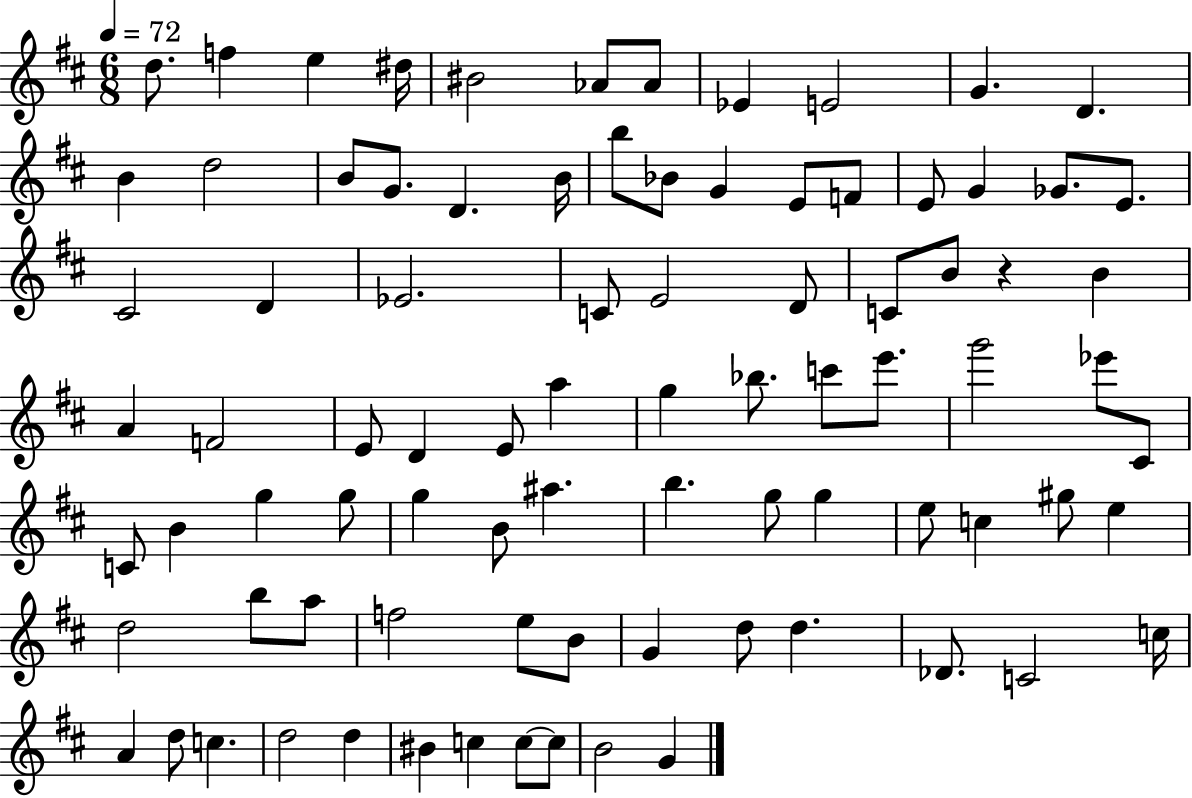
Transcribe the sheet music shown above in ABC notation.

X:1
T:
M:6/8
L:1/8
Q:1/4=72
K:D
d3/2 =f2 e2 ^d/2 | ^B4 _A _A | _E2 =E4 | G3 D3 |
B2 d4 | B G3/2 D3 B/2 | b _B G2 E =F | E G2 _G3/2 E3/2 |
C4 D2 | _E6 | =C E4 D | =C B z2 B2 |
A2 =F4 | E D2 E a2 | g2 _b3/2 =c' e'3/2 | g'4 _e' C |
=C B2 g2 g | g2 B ^a3 | b3 g g2 | e =c2 ^g e2 |
d4 b a | =f4 e B | G2 d d3 | _D3/2 =C4 =c/2 |
A2 d =c3 | d4 d2 | ^B2 =c2 =c- =c | B4 G2 |]